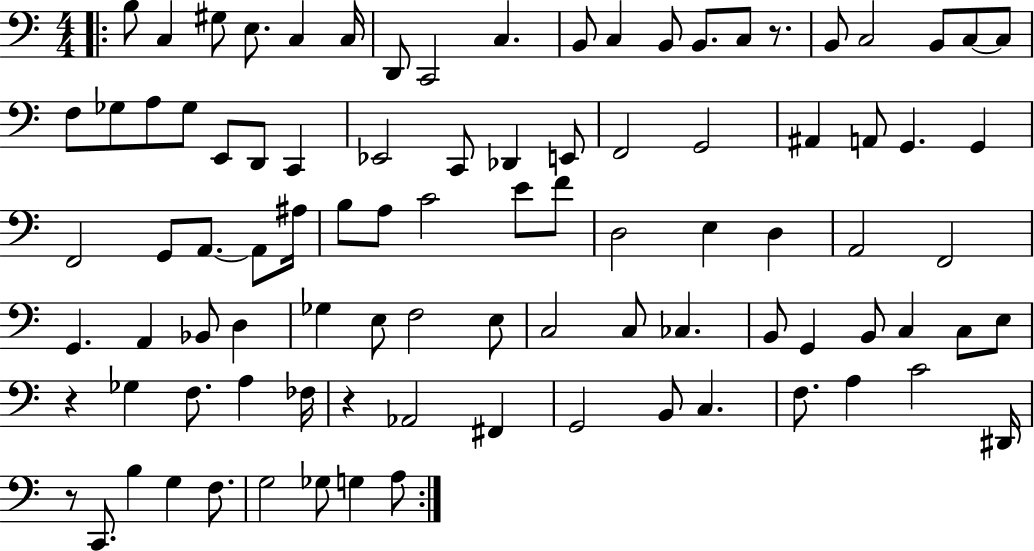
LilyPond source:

{
  \clef bass
  \numericTimeSignature
  \time 4/4
  \key c \major
  \repeat volta 2 { \bar ".|:" b8 c4 gis8 e8. c4 c16 | d,8 c,2 c4. | b,8 c4 b,8 b,8. c8 r8. | b,8 c2 b,8 c8~ c8 | \break f8 ges8 a8 ges8 e,8 d,8 c,4 | ees,2 c,8 des,4 e,8 | f,2 g,2 | ais,4 a,8 g,4. g,4 | \break f,2 g,8 a,8.~ a,8 ais16 | b8 a8 c'2 e'8 f'8 | d2 e4 d4 | a,2 f,2 | \break g,4. a,4 bes,8 d4 | ges4 e8 f2 e8 | c2 c8 ces4. | b,8 g,4 b,8 c4 c8 e8 | \break r4 ges4 f8. a4 fes16 | r4 aes,2 fis,4 | g,2 b,8 c4. | f8. a4 c'2 dis,16 | \break r8 c,8. b4 g4 f8. | g2 ges8 g4 a8 | }
}